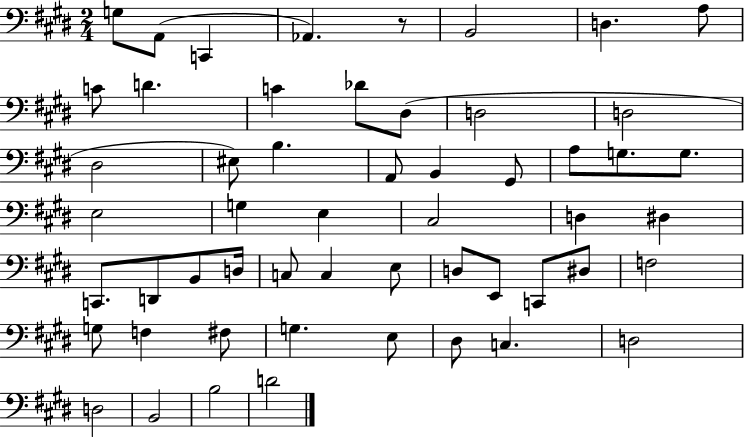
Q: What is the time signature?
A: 2/4